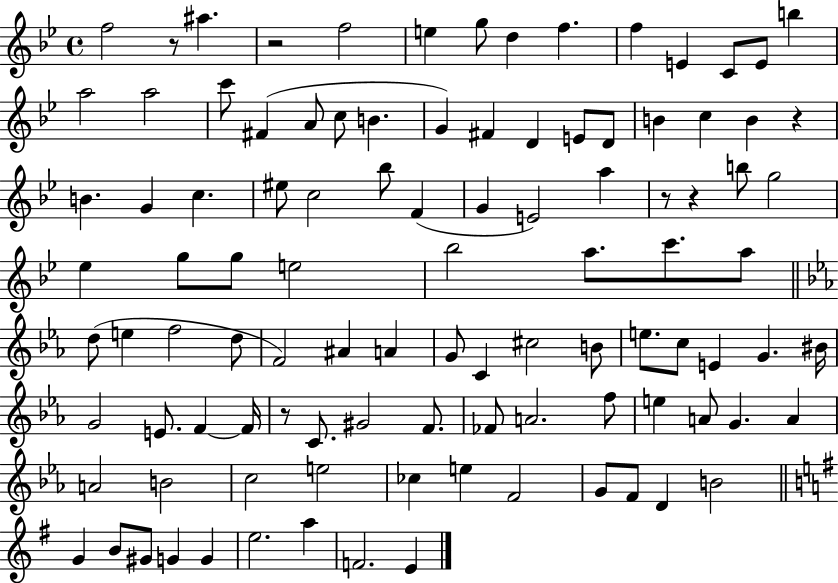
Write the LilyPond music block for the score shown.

{
  \clef treble
  \time 4/4
  \defaultTimeSignature
  \key bes \major
  f''2 r8 ais''4. | r2 f''2 | e''4 g''8 d''4 f''4. | f''4 e'4 c'8 e'8 b''4 | \break a''2 a''2 | c'''8 fis'4( a'8 c''8 b'4. | g'4) fis'4 d'4 e'8 d'8 | b'4 c''4 b'4 r4 | \break b'4. g'4 c''4. | eis''8 c''2 bes''8 f'4( | g'4 e'2) a''4 | r8 r4 b''8 g''2 | \break ees''4 g''8 g''8 e''2 | bes''2 a''8. c'''8. a''8 | \bar "||" \break \key ees \major d''8( e''4 f''2 d''8 | f'2) ais'4 a'4 | g'8 c'4 cis''2 b'8 | e''8. c''8 e'4 g'4. bis'16 | \break g'2 e'8. f'4~ f'16 | r8 c'8. gis'2 f'8. | fes'8 a'2. f''8 | e''4 a'8 g'4. a'4 | \break a'2 b'2 | c''2 e''2 | ces''4 e''4 f'2 | g'8 f'8 d'4 b'2 | \break \bar "||" \break \key g \major g'4 b'8 gis'8 g'4 g'4 | e''2. a''4 | f'2. e'4 | \bar "|."
}